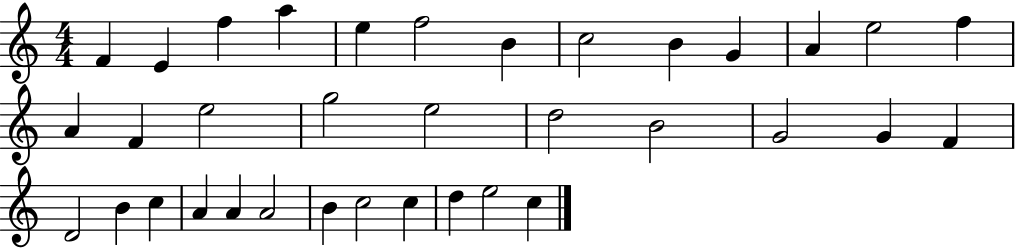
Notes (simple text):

F4/q E4/q F5/q A5/q E5/q F5/h B4/q C5/h B4/q G4/q A4/q E5/h F5/q A4/q F4/q E5/h G5/h E5/h D5/h B4/h G4/h G4/q F4/q D4/h B4/q C5/q A4/q A4/q A4/h B4/q C5/h C5/q D5/q E5/h C5/q